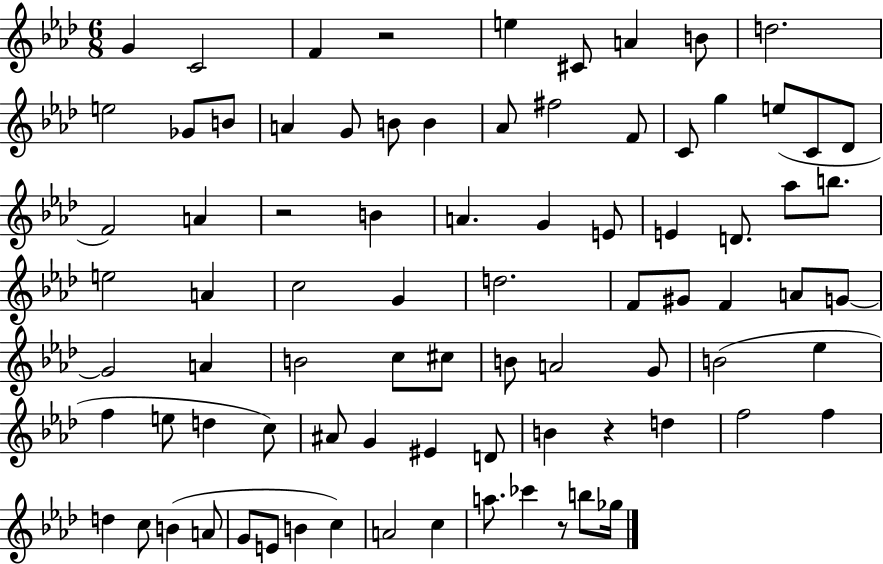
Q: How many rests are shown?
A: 4